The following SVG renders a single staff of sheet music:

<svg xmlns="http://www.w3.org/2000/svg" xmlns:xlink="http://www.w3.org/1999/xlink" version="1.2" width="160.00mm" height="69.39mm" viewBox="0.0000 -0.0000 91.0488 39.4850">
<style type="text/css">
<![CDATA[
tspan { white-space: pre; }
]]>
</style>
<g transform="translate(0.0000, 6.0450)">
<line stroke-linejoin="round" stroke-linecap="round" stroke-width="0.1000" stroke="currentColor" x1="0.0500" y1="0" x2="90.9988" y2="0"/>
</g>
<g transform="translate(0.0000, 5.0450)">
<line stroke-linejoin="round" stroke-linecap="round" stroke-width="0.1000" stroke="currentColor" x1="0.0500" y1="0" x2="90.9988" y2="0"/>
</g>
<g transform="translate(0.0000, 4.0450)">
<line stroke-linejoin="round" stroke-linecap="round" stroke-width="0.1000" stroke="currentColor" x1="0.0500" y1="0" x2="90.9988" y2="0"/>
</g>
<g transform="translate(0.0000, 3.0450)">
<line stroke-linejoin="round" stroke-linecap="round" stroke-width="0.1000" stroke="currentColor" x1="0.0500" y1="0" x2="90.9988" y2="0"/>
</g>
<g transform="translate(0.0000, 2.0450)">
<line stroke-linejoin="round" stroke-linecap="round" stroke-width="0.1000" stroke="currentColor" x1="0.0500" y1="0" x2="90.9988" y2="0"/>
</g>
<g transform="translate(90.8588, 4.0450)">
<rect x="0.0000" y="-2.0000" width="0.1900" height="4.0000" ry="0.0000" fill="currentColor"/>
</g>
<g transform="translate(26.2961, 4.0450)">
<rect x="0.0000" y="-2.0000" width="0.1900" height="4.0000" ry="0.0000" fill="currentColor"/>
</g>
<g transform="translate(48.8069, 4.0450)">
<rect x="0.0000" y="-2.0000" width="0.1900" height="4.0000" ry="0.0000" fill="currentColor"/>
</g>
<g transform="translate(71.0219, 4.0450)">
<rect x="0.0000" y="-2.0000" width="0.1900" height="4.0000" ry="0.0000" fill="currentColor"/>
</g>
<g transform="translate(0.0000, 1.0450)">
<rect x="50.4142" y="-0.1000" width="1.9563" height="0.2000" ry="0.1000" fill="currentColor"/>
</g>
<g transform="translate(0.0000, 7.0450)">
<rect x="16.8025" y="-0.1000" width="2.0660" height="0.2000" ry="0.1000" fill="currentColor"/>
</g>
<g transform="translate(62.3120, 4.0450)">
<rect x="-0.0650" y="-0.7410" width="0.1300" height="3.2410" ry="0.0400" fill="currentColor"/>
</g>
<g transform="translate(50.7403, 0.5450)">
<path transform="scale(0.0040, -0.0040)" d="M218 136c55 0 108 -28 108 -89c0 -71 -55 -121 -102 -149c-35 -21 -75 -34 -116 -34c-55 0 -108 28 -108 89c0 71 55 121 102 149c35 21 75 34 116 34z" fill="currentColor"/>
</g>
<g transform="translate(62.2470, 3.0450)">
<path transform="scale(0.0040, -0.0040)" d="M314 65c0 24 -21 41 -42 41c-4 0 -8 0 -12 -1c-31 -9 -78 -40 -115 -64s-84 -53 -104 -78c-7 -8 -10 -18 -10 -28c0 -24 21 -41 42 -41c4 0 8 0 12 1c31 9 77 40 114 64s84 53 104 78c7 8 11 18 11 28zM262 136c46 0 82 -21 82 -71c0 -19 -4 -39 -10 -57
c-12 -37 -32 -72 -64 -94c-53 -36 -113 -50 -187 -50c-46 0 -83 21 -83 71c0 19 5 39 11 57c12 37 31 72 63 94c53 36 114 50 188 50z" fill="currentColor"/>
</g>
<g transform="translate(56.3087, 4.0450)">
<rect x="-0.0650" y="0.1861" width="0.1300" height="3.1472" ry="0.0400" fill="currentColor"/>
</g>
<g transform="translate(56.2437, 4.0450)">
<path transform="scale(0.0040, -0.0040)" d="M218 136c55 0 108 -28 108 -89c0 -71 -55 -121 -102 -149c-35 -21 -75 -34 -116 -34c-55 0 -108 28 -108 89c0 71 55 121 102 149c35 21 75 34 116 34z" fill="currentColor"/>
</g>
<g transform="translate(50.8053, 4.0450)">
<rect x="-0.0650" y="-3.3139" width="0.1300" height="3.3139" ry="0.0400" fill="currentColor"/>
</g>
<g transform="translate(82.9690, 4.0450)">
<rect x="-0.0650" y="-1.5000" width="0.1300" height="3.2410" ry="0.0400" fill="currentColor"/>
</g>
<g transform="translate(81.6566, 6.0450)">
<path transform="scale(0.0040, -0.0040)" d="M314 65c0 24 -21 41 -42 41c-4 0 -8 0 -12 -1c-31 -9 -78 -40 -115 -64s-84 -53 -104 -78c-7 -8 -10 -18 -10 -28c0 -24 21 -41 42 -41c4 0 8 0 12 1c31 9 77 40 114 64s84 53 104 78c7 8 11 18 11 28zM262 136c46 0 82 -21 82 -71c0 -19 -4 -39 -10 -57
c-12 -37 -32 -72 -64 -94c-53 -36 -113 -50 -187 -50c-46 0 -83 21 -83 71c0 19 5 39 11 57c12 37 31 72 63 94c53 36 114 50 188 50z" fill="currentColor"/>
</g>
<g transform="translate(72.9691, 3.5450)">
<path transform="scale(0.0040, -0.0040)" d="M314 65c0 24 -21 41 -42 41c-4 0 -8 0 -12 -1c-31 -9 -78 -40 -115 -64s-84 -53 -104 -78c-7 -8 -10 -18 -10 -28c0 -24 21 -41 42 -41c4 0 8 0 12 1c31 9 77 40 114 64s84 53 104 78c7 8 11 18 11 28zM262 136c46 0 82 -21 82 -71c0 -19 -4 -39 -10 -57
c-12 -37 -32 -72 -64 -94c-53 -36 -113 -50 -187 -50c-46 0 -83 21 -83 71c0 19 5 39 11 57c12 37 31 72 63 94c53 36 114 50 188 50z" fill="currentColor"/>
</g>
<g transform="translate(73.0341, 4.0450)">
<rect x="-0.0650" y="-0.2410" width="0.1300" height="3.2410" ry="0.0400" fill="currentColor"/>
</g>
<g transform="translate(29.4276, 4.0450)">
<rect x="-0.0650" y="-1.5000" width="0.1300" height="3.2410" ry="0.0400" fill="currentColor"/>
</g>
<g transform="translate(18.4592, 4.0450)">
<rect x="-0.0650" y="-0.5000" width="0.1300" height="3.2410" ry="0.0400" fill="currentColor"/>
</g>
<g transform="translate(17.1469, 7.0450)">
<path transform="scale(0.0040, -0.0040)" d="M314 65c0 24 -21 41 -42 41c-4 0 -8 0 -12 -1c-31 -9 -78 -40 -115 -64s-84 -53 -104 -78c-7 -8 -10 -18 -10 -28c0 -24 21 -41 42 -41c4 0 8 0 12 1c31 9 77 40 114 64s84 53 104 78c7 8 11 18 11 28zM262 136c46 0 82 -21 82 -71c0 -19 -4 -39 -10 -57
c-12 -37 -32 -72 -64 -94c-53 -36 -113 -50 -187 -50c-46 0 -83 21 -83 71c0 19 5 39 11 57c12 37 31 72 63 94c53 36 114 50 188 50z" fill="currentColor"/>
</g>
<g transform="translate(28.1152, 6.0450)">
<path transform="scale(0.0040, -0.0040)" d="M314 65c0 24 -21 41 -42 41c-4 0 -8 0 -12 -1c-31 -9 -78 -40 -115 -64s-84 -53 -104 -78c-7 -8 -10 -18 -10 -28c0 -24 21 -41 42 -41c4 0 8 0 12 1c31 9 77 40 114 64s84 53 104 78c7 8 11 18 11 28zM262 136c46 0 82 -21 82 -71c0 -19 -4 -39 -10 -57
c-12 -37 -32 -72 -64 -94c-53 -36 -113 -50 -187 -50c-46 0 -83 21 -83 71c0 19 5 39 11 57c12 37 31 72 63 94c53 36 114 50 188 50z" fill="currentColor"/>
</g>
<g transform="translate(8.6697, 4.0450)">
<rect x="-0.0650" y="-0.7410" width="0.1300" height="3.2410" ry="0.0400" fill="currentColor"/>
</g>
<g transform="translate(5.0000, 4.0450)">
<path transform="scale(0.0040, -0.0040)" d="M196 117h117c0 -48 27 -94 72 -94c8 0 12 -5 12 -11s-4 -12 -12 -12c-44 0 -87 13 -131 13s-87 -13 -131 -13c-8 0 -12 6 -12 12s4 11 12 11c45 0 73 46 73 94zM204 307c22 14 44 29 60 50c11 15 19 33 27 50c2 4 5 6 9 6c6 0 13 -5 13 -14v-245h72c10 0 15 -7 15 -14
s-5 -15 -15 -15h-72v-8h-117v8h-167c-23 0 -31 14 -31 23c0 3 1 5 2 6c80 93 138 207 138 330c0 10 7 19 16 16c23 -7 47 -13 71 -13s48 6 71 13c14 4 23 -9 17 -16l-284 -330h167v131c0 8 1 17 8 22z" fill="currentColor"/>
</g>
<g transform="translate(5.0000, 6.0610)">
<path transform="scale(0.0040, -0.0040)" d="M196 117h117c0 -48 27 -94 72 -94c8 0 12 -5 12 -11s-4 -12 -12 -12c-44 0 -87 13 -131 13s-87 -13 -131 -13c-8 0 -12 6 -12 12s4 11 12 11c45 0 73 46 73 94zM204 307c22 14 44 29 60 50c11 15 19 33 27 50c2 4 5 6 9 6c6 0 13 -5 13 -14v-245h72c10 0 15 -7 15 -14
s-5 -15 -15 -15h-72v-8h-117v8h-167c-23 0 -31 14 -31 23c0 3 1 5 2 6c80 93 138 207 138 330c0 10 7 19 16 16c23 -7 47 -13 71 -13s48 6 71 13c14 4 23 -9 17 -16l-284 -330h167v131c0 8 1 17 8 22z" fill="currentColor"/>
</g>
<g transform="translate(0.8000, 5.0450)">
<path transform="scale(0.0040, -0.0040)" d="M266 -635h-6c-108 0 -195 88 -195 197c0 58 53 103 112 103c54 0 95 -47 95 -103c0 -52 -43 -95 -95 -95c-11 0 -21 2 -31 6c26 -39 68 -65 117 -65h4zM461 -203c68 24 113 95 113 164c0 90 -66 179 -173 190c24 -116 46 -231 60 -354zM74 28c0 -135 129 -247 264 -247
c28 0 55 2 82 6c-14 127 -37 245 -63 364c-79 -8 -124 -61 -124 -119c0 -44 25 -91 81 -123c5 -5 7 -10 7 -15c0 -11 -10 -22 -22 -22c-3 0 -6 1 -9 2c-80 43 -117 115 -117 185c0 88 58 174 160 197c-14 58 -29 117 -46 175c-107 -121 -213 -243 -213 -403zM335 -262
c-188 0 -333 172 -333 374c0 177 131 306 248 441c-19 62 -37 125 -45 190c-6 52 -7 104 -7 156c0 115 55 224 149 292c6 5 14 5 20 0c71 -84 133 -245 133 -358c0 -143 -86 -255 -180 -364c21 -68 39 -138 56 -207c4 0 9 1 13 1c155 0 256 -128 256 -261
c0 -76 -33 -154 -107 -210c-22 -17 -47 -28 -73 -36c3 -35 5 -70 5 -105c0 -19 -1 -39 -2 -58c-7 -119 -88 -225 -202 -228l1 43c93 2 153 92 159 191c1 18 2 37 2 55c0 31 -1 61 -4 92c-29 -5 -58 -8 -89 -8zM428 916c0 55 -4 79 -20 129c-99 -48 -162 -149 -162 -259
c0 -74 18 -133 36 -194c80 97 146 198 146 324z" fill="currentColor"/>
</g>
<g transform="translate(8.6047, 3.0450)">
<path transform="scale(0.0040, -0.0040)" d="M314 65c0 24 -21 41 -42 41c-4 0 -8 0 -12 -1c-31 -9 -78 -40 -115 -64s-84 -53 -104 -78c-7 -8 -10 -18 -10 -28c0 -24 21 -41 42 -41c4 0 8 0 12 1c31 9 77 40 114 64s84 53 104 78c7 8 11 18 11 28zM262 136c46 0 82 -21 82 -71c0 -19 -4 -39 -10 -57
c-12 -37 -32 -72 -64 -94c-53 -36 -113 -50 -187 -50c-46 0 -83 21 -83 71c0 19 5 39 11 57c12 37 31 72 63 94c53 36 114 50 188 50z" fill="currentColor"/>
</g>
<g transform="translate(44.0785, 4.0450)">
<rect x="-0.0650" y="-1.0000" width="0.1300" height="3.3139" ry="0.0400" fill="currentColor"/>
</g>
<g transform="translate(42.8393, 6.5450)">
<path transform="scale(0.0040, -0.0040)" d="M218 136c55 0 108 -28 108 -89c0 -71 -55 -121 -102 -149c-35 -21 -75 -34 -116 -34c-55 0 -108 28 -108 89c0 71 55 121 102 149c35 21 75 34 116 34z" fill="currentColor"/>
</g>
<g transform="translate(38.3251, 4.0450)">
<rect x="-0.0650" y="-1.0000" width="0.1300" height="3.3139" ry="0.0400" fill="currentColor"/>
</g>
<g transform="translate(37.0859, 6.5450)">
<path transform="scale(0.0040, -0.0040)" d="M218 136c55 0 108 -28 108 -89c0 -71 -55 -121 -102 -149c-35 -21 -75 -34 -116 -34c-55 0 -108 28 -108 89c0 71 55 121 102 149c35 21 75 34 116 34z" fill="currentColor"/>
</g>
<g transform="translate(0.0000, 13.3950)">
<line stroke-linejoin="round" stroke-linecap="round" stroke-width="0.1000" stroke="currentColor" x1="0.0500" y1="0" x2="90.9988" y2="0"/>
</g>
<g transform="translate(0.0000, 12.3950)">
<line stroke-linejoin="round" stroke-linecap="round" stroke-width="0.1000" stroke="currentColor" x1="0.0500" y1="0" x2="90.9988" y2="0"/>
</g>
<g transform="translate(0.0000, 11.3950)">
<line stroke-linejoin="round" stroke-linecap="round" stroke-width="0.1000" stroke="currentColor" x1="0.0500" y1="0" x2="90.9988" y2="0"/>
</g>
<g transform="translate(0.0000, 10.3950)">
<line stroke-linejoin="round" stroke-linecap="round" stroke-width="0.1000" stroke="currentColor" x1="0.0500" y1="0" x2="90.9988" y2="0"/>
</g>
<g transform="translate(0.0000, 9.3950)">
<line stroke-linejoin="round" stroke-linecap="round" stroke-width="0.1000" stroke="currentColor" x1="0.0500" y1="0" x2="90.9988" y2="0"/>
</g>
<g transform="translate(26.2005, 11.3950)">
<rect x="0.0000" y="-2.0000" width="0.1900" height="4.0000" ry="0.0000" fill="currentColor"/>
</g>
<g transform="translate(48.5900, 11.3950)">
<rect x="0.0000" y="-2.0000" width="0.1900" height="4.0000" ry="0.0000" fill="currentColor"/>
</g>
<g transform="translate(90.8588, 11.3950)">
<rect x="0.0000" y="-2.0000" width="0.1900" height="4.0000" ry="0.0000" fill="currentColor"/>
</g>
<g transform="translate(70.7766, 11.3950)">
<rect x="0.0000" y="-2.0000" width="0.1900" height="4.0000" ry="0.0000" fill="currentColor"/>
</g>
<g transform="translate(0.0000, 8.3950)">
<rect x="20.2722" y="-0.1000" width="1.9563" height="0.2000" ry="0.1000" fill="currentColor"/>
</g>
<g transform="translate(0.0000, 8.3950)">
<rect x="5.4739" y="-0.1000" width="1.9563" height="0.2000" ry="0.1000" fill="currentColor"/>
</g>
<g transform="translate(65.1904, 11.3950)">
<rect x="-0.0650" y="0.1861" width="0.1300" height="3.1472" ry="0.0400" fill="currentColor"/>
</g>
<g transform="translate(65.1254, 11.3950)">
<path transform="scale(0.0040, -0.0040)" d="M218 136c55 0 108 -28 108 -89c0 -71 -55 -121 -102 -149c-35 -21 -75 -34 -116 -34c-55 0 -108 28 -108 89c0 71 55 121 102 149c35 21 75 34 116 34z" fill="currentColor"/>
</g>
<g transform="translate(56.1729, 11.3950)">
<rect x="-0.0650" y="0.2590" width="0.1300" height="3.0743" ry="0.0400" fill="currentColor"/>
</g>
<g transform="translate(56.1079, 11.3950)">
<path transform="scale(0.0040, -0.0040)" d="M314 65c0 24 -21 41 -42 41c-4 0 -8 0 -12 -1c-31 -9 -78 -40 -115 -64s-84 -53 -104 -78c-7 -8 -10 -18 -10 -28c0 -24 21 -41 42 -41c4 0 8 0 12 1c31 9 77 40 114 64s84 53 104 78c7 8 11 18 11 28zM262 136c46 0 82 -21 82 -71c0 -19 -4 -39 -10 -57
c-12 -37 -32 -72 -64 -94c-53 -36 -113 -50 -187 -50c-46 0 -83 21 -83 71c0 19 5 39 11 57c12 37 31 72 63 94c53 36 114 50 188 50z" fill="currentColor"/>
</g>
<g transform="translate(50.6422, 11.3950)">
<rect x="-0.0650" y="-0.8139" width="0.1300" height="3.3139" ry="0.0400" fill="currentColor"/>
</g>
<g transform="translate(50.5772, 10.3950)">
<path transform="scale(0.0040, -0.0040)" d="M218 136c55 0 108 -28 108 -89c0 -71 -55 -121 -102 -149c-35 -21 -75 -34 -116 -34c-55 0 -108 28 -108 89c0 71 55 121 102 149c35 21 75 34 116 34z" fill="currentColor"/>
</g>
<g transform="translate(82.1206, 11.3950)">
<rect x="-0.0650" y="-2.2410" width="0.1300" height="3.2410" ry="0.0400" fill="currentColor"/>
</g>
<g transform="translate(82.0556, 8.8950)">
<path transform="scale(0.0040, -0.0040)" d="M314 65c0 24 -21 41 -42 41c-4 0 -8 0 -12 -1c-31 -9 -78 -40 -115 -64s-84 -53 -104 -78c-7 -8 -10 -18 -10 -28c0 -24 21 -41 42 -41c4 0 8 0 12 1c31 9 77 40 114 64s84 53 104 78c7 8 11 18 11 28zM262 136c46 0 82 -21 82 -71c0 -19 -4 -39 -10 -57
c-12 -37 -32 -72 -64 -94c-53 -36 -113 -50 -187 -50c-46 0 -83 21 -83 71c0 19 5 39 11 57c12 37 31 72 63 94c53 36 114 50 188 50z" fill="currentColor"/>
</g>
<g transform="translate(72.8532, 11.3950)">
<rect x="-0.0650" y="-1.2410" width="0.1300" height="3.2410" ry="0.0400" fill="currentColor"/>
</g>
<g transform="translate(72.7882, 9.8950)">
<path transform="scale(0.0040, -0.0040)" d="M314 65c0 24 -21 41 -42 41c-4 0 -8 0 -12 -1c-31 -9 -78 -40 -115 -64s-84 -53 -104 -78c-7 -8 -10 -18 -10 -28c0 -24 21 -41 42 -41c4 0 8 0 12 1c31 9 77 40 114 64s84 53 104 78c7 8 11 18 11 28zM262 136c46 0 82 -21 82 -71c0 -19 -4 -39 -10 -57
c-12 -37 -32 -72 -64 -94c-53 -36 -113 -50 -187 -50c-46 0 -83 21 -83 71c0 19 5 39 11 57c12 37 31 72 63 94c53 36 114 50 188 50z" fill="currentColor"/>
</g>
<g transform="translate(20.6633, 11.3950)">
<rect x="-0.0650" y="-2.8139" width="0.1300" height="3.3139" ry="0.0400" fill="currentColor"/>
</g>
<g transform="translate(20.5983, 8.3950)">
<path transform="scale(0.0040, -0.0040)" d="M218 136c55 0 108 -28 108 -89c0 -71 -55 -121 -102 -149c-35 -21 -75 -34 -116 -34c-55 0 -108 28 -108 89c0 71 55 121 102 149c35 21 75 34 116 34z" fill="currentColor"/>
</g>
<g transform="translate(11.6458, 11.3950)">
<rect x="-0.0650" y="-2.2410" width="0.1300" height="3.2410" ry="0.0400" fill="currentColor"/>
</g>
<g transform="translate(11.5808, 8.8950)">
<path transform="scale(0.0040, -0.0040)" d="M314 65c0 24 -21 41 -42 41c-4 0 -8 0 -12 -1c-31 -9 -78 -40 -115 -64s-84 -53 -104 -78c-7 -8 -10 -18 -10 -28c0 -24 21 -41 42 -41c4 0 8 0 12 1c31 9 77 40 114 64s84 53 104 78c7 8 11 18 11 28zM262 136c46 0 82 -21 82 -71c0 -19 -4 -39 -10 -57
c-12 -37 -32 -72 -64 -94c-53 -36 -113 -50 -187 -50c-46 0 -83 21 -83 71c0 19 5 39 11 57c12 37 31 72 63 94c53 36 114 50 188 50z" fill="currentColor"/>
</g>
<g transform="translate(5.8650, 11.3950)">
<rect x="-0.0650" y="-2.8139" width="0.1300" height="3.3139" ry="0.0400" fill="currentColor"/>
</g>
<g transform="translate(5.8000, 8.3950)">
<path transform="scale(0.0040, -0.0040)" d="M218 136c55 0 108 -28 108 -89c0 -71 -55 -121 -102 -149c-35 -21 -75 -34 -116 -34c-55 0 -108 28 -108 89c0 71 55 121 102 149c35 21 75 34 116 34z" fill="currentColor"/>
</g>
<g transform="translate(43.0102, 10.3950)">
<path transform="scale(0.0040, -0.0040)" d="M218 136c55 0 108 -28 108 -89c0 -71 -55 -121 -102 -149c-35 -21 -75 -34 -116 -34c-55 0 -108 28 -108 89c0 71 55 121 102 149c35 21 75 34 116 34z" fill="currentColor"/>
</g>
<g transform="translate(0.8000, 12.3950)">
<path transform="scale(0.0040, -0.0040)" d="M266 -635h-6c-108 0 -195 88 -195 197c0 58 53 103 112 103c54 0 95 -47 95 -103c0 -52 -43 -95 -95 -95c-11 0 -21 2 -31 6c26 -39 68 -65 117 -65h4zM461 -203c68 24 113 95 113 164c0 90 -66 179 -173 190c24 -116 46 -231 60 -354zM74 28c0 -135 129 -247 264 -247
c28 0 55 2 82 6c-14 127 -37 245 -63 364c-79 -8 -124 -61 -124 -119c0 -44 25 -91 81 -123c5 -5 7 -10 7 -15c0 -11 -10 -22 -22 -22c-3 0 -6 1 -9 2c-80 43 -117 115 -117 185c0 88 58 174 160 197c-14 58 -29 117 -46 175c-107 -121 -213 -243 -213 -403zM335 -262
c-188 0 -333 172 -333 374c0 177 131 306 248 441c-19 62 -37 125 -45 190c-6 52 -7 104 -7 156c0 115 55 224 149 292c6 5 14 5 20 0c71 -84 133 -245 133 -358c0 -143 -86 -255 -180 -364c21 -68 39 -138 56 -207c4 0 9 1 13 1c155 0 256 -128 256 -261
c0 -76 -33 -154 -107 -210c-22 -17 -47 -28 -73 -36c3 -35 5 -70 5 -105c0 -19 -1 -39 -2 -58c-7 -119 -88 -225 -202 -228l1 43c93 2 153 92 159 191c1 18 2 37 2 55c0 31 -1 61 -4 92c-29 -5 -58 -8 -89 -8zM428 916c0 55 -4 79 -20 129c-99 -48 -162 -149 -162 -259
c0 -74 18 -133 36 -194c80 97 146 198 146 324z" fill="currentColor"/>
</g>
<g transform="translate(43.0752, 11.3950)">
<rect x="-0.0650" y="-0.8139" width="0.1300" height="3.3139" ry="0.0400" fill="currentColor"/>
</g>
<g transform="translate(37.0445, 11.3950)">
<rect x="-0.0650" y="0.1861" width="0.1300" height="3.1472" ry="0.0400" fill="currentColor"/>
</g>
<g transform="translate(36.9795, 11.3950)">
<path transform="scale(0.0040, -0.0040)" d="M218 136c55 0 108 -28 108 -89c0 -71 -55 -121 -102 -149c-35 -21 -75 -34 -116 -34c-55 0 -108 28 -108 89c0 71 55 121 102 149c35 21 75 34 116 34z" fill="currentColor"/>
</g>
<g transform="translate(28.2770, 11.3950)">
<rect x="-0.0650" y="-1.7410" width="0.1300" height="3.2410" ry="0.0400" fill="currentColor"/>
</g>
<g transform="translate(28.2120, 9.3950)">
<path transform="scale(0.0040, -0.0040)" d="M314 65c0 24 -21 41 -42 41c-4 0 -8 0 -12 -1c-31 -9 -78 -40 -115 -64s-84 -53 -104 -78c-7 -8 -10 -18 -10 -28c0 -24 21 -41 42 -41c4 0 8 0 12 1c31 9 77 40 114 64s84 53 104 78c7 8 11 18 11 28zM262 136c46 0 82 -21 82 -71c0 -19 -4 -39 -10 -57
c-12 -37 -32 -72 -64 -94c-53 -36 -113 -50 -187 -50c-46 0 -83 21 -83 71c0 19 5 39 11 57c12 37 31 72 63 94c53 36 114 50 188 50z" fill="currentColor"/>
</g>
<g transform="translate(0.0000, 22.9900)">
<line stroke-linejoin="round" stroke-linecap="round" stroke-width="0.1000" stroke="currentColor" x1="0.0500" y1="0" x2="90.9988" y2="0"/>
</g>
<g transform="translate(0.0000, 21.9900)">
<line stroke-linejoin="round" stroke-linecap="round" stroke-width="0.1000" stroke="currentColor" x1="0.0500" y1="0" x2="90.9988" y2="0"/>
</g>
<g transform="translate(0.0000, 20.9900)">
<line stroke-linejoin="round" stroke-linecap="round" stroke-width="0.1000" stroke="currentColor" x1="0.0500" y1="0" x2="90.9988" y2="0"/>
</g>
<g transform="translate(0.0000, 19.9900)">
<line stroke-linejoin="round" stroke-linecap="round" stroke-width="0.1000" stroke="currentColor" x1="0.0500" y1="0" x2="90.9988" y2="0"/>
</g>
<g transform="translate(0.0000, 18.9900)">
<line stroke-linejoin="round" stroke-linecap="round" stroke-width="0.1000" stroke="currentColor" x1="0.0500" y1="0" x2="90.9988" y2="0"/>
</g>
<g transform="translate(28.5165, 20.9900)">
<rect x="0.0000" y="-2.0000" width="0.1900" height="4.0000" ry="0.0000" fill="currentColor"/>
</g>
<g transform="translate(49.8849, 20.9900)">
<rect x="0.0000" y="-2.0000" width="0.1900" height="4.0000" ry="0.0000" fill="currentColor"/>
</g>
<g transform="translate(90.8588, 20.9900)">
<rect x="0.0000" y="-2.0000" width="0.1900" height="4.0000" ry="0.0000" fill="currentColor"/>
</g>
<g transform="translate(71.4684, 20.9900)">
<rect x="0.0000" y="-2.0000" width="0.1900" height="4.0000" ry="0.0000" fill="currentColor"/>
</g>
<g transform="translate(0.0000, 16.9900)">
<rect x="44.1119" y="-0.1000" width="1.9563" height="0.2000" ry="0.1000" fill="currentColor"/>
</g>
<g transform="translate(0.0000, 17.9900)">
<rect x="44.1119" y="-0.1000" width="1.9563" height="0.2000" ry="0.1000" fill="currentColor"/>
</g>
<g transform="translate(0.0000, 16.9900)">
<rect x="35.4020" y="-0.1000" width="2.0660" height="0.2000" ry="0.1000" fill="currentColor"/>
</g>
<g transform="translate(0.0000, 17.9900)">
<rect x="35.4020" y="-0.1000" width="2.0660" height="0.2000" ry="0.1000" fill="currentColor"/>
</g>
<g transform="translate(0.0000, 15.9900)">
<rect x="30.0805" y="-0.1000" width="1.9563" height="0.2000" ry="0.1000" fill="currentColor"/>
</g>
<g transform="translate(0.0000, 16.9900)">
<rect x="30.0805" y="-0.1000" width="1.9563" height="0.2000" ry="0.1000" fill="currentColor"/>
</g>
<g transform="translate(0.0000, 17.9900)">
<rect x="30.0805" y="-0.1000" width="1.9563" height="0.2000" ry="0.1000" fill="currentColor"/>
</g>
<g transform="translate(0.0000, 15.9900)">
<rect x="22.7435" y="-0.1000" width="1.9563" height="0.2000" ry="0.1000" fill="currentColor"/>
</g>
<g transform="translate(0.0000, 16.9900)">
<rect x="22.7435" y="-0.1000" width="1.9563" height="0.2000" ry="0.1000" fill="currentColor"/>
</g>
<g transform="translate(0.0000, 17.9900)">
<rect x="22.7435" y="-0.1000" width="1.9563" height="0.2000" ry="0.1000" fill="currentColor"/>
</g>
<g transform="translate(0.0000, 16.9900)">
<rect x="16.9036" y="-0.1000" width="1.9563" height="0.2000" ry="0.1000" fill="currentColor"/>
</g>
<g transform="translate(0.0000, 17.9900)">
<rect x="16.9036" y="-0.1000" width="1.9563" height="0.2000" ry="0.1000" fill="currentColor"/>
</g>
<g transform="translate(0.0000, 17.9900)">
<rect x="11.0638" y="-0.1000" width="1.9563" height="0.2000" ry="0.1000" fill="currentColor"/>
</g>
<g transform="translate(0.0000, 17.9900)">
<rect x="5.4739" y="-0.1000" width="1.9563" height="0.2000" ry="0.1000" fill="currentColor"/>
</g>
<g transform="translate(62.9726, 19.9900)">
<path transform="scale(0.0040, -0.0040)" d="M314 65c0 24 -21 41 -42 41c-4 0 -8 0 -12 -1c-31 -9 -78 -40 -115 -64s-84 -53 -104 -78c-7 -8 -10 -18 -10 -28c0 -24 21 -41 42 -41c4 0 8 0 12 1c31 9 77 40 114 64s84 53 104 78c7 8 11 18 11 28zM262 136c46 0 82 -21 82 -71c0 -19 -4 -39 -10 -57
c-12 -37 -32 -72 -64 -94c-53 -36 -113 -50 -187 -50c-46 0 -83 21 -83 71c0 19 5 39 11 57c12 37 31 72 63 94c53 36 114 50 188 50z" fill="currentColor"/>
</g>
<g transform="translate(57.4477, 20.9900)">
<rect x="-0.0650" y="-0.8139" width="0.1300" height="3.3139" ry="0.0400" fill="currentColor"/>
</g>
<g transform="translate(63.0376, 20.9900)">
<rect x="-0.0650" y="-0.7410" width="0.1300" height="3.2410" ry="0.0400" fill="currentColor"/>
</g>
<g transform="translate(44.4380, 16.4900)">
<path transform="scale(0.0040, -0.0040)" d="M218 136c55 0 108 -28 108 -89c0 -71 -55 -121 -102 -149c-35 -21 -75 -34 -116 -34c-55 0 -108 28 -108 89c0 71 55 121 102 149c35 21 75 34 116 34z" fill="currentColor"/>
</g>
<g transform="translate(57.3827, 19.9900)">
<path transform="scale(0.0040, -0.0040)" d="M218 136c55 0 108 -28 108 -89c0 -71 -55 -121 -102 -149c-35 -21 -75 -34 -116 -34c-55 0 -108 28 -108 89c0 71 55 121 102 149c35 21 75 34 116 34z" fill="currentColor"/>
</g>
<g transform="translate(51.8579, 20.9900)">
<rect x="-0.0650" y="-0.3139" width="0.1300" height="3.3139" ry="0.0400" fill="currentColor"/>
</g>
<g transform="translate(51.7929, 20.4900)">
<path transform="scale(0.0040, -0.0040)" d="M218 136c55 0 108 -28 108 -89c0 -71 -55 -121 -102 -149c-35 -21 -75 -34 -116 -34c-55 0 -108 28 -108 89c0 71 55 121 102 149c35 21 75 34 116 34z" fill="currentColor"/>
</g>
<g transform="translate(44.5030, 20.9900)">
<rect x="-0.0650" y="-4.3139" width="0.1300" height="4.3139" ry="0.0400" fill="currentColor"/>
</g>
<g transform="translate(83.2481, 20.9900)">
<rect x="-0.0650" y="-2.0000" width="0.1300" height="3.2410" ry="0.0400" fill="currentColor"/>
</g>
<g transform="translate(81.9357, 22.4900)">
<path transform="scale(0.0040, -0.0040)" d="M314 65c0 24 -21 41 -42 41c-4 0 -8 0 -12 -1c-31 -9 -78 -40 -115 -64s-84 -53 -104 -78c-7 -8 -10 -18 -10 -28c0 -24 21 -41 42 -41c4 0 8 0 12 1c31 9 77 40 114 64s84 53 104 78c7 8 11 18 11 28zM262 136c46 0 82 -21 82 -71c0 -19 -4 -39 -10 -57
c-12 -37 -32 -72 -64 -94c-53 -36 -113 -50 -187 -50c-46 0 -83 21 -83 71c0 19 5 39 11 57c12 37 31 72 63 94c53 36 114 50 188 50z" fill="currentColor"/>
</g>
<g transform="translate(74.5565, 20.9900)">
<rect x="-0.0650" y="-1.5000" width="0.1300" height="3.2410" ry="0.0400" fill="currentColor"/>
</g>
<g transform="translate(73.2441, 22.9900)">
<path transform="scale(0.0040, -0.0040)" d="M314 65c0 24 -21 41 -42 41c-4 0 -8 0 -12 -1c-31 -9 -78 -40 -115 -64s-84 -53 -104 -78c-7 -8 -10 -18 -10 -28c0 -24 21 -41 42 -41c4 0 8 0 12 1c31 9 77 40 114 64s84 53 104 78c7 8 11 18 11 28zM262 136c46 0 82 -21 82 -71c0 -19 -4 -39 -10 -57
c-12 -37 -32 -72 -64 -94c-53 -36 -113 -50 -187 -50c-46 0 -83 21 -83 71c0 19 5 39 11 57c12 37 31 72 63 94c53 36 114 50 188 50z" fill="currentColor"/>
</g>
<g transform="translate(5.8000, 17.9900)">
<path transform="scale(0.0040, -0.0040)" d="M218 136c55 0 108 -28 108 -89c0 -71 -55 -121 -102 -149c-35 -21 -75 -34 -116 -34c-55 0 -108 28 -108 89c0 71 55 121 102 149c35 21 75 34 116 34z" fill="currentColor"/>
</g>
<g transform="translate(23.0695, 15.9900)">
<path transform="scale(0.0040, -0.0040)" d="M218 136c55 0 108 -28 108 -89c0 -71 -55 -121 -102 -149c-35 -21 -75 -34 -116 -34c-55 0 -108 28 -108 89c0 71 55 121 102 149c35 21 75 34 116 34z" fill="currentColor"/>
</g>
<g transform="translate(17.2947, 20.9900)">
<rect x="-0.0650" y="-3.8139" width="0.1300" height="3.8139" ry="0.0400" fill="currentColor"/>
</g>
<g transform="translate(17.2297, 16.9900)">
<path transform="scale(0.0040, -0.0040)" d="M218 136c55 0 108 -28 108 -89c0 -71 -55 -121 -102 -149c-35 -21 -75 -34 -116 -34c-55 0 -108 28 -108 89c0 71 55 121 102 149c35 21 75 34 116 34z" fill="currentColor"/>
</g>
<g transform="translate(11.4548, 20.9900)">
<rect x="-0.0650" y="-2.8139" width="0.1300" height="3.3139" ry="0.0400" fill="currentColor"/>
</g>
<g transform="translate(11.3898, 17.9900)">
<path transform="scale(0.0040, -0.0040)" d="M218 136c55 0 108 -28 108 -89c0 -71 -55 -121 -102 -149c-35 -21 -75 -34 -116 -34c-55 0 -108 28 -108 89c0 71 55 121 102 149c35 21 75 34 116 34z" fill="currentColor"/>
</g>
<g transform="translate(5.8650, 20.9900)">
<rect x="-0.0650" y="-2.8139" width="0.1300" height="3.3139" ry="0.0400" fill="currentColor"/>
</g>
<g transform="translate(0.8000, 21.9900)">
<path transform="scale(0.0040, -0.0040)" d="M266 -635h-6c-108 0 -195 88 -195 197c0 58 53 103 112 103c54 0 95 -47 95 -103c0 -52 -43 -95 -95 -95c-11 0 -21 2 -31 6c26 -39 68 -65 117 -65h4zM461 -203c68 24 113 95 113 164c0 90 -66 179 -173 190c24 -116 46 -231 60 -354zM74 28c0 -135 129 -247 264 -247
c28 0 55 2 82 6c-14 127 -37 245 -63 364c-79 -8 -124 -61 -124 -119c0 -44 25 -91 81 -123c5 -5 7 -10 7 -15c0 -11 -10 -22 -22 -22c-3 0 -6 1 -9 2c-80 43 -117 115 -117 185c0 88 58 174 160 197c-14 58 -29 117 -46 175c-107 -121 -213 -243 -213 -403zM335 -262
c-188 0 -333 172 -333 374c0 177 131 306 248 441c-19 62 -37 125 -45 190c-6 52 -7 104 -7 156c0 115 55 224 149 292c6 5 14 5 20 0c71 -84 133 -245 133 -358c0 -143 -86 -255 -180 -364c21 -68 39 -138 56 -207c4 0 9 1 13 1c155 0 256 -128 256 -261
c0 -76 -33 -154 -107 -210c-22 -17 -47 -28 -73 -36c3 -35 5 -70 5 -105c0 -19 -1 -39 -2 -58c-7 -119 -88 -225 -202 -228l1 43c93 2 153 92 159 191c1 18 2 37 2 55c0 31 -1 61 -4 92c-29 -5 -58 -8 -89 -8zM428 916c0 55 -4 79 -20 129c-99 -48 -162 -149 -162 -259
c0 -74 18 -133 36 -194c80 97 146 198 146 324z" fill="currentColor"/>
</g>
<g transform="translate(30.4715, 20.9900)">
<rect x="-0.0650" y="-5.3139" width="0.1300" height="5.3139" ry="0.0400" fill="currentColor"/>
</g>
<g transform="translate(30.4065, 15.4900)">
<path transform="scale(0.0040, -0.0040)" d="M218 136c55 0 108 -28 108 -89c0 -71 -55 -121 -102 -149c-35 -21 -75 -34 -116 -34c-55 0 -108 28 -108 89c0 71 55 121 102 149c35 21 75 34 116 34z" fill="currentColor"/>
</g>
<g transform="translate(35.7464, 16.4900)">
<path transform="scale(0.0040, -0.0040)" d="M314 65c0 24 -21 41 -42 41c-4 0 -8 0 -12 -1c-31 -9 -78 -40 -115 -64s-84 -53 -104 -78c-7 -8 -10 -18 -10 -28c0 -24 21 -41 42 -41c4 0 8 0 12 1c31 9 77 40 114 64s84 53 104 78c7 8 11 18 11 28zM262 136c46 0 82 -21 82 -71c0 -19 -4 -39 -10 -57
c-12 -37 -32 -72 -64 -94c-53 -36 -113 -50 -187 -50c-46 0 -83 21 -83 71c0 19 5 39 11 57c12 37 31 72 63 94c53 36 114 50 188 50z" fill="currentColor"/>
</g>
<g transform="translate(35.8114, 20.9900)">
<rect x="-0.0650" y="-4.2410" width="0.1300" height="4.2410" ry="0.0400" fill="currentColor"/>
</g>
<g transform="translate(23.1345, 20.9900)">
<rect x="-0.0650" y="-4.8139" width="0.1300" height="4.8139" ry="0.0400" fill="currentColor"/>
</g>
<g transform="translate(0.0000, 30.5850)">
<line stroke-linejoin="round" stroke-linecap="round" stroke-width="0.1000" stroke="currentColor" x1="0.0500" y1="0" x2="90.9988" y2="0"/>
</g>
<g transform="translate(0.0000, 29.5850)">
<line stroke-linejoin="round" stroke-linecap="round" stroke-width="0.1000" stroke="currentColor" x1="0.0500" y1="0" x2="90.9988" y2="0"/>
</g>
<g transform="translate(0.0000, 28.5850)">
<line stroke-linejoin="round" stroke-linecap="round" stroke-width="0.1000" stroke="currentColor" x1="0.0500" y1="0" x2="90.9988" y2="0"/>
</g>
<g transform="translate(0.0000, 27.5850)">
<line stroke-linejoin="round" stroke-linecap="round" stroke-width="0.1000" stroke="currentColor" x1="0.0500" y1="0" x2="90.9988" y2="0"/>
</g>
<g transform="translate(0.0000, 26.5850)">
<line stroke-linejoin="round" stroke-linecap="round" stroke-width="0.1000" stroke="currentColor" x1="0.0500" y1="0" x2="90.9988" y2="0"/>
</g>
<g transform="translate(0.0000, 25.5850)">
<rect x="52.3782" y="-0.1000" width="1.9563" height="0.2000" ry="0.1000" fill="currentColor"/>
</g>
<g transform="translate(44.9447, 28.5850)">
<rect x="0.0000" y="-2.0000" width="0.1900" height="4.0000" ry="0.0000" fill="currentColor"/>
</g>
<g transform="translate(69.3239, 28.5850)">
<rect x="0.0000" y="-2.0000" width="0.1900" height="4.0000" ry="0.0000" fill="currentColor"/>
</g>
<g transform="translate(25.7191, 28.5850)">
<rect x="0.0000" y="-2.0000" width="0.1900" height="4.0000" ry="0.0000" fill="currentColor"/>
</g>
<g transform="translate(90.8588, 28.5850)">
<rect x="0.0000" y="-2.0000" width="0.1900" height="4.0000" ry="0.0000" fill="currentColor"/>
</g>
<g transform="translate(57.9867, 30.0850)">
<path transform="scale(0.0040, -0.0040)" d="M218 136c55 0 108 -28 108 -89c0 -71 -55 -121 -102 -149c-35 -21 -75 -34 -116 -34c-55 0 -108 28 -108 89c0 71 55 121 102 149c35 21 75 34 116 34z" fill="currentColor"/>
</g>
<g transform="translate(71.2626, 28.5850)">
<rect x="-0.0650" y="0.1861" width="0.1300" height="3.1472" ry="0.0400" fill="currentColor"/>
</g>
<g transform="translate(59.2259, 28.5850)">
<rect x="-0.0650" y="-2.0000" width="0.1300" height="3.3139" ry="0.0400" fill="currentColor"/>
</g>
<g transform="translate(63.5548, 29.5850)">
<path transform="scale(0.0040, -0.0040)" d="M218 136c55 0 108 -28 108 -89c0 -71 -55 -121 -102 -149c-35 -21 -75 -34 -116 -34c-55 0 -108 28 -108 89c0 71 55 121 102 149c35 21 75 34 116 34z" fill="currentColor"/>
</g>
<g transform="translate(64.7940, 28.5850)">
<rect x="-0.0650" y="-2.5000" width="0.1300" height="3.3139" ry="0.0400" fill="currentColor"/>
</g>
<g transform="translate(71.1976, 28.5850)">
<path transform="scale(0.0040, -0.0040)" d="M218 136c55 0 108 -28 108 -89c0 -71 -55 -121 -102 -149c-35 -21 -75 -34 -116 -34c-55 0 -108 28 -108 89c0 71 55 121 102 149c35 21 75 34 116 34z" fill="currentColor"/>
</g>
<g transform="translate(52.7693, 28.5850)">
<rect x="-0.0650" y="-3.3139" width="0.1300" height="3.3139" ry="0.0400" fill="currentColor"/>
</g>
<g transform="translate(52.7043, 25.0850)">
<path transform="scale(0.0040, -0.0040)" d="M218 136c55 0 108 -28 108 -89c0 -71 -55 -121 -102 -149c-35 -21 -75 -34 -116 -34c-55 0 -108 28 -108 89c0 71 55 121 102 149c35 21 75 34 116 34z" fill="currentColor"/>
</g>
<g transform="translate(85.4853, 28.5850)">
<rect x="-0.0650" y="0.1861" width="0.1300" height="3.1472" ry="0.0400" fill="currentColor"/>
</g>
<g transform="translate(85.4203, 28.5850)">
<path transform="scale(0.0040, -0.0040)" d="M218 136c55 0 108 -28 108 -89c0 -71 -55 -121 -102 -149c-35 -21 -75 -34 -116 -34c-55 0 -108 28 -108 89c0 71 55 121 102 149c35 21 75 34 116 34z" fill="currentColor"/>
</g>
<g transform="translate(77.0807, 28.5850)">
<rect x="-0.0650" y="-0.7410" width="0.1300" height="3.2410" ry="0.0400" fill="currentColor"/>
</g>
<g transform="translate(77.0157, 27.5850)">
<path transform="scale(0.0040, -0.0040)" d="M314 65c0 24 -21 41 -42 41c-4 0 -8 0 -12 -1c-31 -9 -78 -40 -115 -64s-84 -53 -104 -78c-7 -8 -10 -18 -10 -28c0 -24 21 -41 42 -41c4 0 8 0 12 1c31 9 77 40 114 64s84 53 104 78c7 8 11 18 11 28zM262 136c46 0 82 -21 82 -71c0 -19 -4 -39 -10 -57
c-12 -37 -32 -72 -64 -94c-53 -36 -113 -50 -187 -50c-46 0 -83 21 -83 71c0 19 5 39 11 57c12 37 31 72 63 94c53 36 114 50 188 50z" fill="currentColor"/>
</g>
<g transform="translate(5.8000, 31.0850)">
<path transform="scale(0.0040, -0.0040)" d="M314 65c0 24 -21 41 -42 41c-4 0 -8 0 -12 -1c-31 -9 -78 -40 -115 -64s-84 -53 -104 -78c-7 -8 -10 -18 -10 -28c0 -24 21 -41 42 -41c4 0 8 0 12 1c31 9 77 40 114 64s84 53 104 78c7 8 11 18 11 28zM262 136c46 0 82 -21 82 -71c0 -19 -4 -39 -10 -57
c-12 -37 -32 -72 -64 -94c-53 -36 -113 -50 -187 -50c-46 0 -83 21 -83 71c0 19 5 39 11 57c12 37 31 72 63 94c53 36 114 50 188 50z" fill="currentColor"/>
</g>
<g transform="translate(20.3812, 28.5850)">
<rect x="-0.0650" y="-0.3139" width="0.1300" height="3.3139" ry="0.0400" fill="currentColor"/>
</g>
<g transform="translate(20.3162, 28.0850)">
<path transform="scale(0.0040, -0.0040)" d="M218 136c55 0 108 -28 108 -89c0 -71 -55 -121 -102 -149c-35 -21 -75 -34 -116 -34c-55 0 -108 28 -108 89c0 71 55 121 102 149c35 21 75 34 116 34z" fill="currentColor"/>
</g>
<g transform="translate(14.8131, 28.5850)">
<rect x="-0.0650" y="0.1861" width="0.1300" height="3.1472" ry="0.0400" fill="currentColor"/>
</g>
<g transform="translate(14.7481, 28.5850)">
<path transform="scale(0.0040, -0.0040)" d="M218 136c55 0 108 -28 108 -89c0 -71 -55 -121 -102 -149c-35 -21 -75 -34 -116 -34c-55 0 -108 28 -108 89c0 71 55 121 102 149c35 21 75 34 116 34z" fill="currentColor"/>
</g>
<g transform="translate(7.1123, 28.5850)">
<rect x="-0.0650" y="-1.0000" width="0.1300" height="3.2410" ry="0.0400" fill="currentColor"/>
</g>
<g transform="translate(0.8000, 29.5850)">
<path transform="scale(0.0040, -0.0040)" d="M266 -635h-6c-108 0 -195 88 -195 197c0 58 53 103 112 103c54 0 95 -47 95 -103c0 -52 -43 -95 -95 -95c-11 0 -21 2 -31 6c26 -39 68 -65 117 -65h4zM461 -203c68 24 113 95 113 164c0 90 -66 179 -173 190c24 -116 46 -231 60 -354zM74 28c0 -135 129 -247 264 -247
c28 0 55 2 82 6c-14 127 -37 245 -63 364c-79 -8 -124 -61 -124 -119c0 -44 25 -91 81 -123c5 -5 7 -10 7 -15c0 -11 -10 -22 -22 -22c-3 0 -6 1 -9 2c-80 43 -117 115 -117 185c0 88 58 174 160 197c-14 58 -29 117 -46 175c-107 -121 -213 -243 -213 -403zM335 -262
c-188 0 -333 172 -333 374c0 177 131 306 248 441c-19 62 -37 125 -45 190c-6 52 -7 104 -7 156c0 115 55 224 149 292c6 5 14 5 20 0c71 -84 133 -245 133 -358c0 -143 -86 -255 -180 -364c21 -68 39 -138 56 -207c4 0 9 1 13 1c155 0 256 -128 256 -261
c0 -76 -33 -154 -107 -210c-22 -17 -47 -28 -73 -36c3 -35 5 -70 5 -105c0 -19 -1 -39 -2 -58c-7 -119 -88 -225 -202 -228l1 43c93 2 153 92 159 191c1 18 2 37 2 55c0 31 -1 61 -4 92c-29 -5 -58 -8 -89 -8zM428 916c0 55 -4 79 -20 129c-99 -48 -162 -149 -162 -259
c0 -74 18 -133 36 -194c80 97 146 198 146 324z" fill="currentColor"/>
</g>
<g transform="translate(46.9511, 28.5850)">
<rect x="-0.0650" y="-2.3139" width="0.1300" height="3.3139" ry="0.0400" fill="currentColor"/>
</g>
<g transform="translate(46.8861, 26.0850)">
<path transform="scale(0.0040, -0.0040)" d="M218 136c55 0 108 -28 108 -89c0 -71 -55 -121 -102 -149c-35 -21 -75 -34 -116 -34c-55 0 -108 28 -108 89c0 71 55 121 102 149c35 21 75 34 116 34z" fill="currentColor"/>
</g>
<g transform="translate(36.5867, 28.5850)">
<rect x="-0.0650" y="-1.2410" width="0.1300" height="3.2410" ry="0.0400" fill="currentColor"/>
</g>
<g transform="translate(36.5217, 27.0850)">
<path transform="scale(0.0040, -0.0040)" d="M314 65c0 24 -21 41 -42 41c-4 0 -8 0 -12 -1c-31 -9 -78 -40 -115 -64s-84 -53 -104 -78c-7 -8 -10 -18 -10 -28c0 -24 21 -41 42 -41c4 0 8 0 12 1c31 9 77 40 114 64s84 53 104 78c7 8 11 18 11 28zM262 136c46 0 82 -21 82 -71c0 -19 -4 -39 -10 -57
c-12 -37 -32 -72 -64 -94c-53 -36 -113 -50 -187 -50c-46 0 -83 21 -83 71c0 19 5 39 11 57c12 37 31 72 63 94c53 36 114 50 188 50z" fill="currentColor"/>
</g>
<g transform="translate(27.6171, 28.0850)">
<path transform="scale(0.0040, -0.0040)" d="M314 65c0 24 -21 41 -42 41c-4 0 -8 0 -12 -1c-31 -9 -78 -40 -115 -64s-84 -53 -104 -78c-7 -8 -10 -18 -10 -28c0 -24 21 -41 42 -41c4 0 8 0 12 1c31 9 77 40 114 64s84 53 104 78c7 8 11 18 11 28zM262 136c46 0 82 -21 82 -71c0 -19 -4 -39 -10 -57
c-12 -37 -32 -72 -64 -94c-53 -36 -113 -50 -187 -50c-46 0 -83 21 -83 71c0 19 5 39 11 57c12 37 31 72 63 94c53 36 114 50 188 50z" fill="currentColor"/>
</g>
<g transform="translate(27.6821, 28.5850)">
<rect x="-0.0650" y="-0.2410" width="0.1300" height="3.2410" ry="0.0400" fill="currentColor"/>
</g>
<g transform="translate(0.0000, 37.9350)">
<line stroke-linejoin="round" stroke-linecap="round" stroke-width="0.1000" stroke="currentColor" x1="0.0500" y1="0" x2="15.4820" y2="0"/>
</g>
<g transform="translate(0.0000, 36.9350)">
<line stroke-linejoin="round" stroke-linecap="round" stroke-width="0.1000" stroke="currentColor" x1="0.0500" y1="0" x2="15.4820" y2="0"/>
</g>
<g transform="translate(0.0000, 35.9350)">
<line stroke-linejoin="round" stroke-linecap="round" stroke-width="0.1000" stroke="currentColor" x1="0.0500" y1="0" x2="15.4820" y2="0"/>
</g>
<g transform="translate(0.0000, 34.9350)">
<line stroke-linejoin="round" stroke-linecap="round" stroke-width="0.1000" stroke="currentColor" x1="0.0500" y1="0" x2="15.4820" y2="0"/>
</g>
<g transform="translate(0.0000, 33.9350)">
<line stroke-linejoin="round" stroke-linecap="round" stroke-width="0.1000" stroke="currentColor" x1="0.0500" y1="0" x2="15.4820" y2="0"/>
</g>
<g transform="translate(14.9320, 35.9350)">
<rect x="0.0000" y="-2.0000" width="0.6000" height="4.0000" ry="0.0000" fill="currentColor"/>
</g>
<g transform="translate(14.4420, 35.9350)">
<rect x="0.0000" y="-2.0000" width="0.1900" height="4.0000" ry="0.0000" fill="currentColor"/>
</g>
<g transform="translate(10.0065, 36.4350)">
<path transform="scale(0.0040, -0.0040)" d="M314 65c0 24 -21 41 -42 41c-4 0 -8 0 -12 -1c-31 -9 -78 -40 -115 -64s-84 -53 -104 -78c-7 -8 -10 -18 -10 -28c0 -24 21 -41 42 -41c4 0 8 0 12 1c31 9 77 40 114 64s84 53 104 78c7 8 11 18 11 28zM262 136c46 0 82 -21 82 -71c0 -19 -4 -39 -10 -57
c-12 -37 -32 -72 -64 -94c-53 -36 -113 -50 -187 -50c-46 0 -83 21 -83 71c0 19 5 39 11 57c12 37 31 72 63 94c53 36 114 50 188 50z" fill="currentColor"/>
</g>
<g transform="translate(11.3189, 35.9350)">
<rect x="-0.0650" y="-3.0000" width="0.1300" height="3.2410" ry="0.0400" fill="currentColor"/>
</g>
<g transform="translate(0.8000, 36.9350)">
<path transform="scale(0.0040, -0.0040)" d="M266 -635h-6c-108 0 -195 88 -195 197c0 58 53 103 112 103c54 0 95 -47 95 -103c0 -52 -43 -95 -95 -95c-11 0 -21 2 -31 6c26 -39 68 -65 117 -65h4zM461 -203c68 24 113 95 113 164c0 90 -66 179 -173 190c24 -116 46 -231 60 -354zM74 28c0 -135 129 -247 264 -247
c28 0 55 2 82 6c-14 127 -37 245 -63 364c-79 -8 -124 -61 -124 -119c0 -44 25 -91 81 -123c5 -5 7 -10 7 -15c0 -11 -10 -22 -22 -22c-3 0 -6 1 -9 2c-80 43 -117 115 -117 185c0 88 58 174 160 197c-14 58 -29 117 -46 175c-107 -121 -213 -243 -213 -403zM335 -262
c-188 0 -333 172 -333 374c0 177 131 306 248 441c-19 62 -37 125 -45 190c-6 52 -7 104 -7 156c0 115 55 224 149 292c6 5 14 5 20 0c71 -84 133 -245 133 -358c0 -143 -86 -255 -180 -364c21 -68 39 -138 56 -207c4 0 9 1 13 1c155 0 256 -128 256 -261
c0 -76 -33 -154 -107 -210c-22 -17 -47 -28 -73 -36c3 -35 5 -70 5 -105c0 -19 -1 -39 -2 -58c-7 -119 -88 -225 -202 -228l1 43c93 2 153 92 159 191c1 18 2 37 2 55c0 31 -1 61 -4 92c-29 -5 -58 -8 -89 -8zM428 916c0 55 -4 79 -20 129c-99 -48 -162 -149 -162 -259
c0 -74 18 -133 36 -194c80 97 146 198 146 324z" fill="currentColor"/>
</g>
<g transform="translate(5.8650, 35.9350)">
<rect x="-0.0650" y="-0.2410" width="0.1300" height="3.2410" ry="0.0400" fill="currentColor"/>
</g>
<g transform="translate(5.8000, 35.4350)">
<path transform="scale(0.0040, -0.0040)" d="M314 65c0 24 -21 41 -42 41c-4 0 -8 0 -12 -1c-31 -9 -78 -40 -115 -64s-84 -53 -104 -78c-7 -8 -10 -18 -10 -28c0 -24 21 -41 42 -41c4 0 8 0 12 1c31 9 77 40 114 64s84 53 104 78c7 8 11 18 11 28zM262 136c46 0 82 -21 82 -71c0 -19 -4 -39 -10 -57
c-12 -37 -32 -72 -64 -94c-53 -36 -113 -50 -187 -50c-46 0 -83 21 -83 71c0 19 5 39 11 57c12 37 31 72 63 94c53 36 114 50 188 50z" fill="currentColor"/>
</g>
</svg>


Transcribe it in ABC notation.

X:1
T:
M:4/4
L:1/8
K:C
d4 C4 | E4 D2 D2 | b2 B2 d4 | c4 E4 |
a2 g4 a2 | f4 B2 d2 | d2 B4 B2 | e4 g4 |
a2 a2 c'2 e'2 | f'2 d'4 d'2 | c2 d2 d4 | E4 F4 |
D4 B2 c2 | c4 e4 | g2 b2 F2 G2 | B2 d4 B2 |
c4 A4 |]